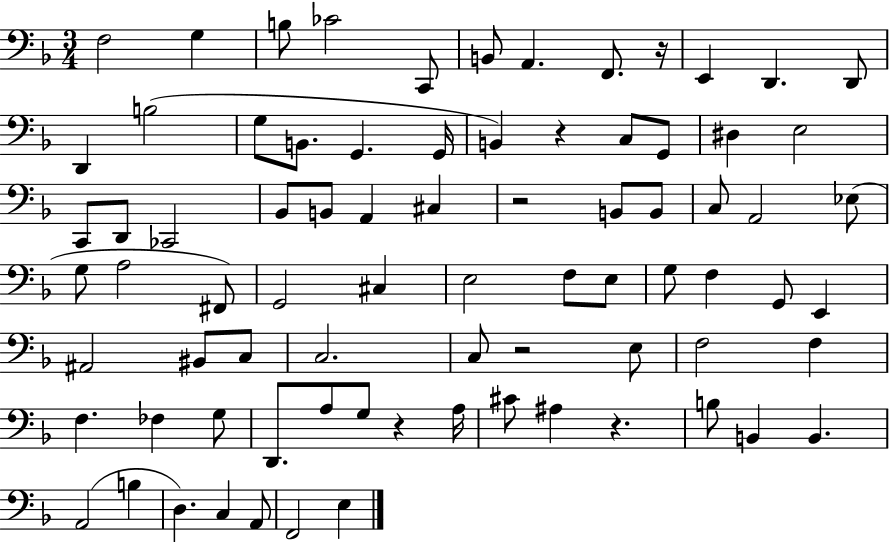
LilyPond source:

{
  \clef bass
  \numericTimeSignature
  \time 3/4
  \key f \major
  f2 g4 | b8 ces'2 c,8 | b,8 a,4. f,8. r16 | e,4 d,4. d,8 | \break d,4 b2( | g8 b,8. g,4. g,16 | b,4) r4 c8 g,8 | dis4 e2 | \break c,8 d,8 ces,2 | bes,8 b,8 a,4 cis4 | r2 b,8 b,8 | c8 a,2 ees8( | \break g8 a2 fis,8) | g,2 cis4 | e2 f8 e8 | g8 f4 g,8 e,4 | \break ais,2 bis,8 c8 | c2. | c8 r2 e8 | f2 f4 | \break f4. fes4 g8 | d,8. a8 g8 r4 a16 | cis'8 ais4 r4. | b8 b,4 b,4. | \break a,2( b4 | d4.) c4 a,8 | f,2 e4 | \bar "|."
}